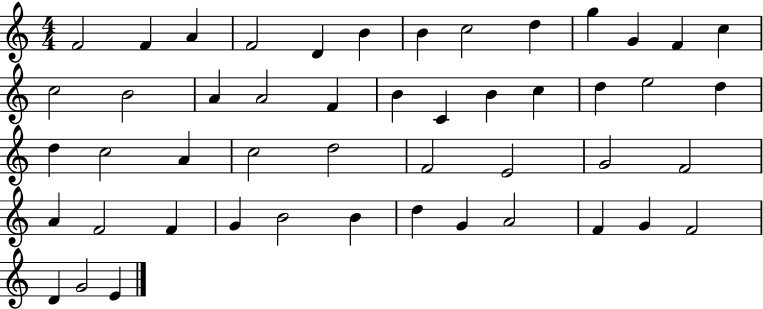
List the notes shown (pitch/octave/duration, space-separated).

F4/h F4/q A4/q F4/h D4/q B4/q B4/q C5/h D5/q G5/q G4/q F4/q C5/q C5/h B4/h A4/q A4/h F4/q B4/q C4/q B4/q C5/q D5/q E5/h D5/q D5/q C5/h A4/q C5/h D5/h F4/h E4/h G4/h F4/h A4/q F4/h F4/q G4/q B4/h B4/q D5/q G4/q A4/h F4/q G4/q F4/h D4/q G4/h E4/q